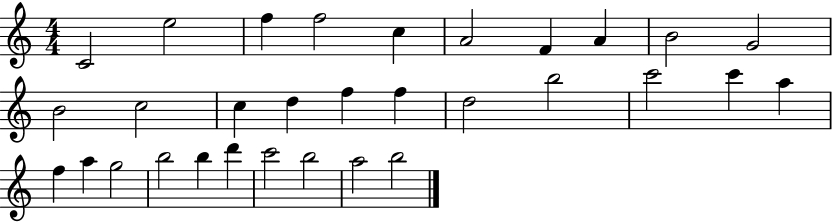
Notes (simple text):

C4/h E5/h F5/q F5/h C5/q A4/h F4/q A4/q B4/h G4/h B4/h C5/h C5/q D5/q F5/q F5/q D5/h B5/h C6/h C6/q A5/q F5/q A5/q G5/h B5/h B5/q D6/q C6/h B5/h A5/h B5/h